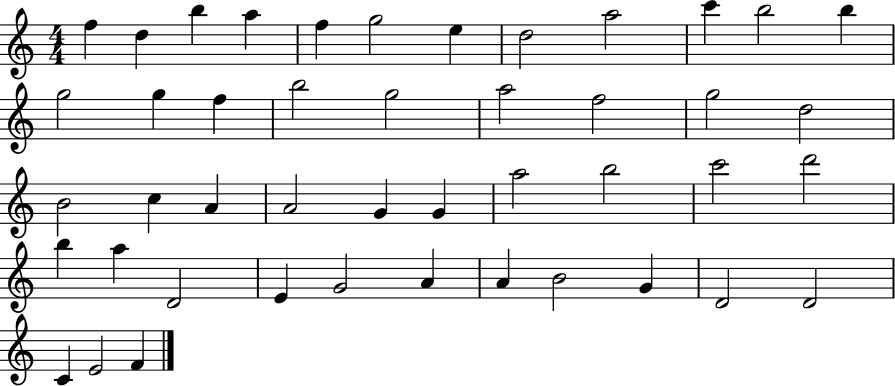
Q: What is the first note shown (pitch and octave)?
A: F5